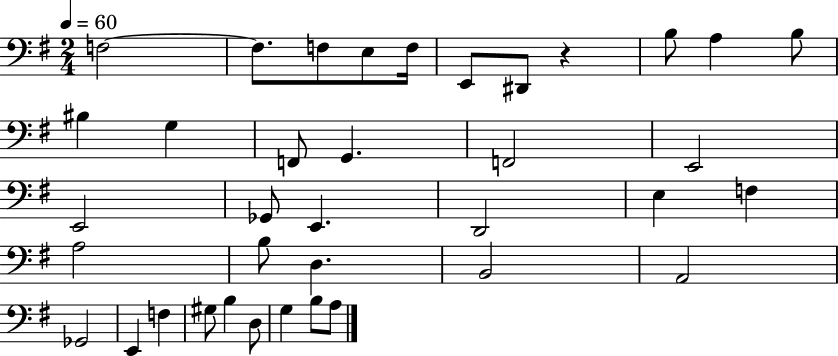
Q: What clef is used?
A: bass